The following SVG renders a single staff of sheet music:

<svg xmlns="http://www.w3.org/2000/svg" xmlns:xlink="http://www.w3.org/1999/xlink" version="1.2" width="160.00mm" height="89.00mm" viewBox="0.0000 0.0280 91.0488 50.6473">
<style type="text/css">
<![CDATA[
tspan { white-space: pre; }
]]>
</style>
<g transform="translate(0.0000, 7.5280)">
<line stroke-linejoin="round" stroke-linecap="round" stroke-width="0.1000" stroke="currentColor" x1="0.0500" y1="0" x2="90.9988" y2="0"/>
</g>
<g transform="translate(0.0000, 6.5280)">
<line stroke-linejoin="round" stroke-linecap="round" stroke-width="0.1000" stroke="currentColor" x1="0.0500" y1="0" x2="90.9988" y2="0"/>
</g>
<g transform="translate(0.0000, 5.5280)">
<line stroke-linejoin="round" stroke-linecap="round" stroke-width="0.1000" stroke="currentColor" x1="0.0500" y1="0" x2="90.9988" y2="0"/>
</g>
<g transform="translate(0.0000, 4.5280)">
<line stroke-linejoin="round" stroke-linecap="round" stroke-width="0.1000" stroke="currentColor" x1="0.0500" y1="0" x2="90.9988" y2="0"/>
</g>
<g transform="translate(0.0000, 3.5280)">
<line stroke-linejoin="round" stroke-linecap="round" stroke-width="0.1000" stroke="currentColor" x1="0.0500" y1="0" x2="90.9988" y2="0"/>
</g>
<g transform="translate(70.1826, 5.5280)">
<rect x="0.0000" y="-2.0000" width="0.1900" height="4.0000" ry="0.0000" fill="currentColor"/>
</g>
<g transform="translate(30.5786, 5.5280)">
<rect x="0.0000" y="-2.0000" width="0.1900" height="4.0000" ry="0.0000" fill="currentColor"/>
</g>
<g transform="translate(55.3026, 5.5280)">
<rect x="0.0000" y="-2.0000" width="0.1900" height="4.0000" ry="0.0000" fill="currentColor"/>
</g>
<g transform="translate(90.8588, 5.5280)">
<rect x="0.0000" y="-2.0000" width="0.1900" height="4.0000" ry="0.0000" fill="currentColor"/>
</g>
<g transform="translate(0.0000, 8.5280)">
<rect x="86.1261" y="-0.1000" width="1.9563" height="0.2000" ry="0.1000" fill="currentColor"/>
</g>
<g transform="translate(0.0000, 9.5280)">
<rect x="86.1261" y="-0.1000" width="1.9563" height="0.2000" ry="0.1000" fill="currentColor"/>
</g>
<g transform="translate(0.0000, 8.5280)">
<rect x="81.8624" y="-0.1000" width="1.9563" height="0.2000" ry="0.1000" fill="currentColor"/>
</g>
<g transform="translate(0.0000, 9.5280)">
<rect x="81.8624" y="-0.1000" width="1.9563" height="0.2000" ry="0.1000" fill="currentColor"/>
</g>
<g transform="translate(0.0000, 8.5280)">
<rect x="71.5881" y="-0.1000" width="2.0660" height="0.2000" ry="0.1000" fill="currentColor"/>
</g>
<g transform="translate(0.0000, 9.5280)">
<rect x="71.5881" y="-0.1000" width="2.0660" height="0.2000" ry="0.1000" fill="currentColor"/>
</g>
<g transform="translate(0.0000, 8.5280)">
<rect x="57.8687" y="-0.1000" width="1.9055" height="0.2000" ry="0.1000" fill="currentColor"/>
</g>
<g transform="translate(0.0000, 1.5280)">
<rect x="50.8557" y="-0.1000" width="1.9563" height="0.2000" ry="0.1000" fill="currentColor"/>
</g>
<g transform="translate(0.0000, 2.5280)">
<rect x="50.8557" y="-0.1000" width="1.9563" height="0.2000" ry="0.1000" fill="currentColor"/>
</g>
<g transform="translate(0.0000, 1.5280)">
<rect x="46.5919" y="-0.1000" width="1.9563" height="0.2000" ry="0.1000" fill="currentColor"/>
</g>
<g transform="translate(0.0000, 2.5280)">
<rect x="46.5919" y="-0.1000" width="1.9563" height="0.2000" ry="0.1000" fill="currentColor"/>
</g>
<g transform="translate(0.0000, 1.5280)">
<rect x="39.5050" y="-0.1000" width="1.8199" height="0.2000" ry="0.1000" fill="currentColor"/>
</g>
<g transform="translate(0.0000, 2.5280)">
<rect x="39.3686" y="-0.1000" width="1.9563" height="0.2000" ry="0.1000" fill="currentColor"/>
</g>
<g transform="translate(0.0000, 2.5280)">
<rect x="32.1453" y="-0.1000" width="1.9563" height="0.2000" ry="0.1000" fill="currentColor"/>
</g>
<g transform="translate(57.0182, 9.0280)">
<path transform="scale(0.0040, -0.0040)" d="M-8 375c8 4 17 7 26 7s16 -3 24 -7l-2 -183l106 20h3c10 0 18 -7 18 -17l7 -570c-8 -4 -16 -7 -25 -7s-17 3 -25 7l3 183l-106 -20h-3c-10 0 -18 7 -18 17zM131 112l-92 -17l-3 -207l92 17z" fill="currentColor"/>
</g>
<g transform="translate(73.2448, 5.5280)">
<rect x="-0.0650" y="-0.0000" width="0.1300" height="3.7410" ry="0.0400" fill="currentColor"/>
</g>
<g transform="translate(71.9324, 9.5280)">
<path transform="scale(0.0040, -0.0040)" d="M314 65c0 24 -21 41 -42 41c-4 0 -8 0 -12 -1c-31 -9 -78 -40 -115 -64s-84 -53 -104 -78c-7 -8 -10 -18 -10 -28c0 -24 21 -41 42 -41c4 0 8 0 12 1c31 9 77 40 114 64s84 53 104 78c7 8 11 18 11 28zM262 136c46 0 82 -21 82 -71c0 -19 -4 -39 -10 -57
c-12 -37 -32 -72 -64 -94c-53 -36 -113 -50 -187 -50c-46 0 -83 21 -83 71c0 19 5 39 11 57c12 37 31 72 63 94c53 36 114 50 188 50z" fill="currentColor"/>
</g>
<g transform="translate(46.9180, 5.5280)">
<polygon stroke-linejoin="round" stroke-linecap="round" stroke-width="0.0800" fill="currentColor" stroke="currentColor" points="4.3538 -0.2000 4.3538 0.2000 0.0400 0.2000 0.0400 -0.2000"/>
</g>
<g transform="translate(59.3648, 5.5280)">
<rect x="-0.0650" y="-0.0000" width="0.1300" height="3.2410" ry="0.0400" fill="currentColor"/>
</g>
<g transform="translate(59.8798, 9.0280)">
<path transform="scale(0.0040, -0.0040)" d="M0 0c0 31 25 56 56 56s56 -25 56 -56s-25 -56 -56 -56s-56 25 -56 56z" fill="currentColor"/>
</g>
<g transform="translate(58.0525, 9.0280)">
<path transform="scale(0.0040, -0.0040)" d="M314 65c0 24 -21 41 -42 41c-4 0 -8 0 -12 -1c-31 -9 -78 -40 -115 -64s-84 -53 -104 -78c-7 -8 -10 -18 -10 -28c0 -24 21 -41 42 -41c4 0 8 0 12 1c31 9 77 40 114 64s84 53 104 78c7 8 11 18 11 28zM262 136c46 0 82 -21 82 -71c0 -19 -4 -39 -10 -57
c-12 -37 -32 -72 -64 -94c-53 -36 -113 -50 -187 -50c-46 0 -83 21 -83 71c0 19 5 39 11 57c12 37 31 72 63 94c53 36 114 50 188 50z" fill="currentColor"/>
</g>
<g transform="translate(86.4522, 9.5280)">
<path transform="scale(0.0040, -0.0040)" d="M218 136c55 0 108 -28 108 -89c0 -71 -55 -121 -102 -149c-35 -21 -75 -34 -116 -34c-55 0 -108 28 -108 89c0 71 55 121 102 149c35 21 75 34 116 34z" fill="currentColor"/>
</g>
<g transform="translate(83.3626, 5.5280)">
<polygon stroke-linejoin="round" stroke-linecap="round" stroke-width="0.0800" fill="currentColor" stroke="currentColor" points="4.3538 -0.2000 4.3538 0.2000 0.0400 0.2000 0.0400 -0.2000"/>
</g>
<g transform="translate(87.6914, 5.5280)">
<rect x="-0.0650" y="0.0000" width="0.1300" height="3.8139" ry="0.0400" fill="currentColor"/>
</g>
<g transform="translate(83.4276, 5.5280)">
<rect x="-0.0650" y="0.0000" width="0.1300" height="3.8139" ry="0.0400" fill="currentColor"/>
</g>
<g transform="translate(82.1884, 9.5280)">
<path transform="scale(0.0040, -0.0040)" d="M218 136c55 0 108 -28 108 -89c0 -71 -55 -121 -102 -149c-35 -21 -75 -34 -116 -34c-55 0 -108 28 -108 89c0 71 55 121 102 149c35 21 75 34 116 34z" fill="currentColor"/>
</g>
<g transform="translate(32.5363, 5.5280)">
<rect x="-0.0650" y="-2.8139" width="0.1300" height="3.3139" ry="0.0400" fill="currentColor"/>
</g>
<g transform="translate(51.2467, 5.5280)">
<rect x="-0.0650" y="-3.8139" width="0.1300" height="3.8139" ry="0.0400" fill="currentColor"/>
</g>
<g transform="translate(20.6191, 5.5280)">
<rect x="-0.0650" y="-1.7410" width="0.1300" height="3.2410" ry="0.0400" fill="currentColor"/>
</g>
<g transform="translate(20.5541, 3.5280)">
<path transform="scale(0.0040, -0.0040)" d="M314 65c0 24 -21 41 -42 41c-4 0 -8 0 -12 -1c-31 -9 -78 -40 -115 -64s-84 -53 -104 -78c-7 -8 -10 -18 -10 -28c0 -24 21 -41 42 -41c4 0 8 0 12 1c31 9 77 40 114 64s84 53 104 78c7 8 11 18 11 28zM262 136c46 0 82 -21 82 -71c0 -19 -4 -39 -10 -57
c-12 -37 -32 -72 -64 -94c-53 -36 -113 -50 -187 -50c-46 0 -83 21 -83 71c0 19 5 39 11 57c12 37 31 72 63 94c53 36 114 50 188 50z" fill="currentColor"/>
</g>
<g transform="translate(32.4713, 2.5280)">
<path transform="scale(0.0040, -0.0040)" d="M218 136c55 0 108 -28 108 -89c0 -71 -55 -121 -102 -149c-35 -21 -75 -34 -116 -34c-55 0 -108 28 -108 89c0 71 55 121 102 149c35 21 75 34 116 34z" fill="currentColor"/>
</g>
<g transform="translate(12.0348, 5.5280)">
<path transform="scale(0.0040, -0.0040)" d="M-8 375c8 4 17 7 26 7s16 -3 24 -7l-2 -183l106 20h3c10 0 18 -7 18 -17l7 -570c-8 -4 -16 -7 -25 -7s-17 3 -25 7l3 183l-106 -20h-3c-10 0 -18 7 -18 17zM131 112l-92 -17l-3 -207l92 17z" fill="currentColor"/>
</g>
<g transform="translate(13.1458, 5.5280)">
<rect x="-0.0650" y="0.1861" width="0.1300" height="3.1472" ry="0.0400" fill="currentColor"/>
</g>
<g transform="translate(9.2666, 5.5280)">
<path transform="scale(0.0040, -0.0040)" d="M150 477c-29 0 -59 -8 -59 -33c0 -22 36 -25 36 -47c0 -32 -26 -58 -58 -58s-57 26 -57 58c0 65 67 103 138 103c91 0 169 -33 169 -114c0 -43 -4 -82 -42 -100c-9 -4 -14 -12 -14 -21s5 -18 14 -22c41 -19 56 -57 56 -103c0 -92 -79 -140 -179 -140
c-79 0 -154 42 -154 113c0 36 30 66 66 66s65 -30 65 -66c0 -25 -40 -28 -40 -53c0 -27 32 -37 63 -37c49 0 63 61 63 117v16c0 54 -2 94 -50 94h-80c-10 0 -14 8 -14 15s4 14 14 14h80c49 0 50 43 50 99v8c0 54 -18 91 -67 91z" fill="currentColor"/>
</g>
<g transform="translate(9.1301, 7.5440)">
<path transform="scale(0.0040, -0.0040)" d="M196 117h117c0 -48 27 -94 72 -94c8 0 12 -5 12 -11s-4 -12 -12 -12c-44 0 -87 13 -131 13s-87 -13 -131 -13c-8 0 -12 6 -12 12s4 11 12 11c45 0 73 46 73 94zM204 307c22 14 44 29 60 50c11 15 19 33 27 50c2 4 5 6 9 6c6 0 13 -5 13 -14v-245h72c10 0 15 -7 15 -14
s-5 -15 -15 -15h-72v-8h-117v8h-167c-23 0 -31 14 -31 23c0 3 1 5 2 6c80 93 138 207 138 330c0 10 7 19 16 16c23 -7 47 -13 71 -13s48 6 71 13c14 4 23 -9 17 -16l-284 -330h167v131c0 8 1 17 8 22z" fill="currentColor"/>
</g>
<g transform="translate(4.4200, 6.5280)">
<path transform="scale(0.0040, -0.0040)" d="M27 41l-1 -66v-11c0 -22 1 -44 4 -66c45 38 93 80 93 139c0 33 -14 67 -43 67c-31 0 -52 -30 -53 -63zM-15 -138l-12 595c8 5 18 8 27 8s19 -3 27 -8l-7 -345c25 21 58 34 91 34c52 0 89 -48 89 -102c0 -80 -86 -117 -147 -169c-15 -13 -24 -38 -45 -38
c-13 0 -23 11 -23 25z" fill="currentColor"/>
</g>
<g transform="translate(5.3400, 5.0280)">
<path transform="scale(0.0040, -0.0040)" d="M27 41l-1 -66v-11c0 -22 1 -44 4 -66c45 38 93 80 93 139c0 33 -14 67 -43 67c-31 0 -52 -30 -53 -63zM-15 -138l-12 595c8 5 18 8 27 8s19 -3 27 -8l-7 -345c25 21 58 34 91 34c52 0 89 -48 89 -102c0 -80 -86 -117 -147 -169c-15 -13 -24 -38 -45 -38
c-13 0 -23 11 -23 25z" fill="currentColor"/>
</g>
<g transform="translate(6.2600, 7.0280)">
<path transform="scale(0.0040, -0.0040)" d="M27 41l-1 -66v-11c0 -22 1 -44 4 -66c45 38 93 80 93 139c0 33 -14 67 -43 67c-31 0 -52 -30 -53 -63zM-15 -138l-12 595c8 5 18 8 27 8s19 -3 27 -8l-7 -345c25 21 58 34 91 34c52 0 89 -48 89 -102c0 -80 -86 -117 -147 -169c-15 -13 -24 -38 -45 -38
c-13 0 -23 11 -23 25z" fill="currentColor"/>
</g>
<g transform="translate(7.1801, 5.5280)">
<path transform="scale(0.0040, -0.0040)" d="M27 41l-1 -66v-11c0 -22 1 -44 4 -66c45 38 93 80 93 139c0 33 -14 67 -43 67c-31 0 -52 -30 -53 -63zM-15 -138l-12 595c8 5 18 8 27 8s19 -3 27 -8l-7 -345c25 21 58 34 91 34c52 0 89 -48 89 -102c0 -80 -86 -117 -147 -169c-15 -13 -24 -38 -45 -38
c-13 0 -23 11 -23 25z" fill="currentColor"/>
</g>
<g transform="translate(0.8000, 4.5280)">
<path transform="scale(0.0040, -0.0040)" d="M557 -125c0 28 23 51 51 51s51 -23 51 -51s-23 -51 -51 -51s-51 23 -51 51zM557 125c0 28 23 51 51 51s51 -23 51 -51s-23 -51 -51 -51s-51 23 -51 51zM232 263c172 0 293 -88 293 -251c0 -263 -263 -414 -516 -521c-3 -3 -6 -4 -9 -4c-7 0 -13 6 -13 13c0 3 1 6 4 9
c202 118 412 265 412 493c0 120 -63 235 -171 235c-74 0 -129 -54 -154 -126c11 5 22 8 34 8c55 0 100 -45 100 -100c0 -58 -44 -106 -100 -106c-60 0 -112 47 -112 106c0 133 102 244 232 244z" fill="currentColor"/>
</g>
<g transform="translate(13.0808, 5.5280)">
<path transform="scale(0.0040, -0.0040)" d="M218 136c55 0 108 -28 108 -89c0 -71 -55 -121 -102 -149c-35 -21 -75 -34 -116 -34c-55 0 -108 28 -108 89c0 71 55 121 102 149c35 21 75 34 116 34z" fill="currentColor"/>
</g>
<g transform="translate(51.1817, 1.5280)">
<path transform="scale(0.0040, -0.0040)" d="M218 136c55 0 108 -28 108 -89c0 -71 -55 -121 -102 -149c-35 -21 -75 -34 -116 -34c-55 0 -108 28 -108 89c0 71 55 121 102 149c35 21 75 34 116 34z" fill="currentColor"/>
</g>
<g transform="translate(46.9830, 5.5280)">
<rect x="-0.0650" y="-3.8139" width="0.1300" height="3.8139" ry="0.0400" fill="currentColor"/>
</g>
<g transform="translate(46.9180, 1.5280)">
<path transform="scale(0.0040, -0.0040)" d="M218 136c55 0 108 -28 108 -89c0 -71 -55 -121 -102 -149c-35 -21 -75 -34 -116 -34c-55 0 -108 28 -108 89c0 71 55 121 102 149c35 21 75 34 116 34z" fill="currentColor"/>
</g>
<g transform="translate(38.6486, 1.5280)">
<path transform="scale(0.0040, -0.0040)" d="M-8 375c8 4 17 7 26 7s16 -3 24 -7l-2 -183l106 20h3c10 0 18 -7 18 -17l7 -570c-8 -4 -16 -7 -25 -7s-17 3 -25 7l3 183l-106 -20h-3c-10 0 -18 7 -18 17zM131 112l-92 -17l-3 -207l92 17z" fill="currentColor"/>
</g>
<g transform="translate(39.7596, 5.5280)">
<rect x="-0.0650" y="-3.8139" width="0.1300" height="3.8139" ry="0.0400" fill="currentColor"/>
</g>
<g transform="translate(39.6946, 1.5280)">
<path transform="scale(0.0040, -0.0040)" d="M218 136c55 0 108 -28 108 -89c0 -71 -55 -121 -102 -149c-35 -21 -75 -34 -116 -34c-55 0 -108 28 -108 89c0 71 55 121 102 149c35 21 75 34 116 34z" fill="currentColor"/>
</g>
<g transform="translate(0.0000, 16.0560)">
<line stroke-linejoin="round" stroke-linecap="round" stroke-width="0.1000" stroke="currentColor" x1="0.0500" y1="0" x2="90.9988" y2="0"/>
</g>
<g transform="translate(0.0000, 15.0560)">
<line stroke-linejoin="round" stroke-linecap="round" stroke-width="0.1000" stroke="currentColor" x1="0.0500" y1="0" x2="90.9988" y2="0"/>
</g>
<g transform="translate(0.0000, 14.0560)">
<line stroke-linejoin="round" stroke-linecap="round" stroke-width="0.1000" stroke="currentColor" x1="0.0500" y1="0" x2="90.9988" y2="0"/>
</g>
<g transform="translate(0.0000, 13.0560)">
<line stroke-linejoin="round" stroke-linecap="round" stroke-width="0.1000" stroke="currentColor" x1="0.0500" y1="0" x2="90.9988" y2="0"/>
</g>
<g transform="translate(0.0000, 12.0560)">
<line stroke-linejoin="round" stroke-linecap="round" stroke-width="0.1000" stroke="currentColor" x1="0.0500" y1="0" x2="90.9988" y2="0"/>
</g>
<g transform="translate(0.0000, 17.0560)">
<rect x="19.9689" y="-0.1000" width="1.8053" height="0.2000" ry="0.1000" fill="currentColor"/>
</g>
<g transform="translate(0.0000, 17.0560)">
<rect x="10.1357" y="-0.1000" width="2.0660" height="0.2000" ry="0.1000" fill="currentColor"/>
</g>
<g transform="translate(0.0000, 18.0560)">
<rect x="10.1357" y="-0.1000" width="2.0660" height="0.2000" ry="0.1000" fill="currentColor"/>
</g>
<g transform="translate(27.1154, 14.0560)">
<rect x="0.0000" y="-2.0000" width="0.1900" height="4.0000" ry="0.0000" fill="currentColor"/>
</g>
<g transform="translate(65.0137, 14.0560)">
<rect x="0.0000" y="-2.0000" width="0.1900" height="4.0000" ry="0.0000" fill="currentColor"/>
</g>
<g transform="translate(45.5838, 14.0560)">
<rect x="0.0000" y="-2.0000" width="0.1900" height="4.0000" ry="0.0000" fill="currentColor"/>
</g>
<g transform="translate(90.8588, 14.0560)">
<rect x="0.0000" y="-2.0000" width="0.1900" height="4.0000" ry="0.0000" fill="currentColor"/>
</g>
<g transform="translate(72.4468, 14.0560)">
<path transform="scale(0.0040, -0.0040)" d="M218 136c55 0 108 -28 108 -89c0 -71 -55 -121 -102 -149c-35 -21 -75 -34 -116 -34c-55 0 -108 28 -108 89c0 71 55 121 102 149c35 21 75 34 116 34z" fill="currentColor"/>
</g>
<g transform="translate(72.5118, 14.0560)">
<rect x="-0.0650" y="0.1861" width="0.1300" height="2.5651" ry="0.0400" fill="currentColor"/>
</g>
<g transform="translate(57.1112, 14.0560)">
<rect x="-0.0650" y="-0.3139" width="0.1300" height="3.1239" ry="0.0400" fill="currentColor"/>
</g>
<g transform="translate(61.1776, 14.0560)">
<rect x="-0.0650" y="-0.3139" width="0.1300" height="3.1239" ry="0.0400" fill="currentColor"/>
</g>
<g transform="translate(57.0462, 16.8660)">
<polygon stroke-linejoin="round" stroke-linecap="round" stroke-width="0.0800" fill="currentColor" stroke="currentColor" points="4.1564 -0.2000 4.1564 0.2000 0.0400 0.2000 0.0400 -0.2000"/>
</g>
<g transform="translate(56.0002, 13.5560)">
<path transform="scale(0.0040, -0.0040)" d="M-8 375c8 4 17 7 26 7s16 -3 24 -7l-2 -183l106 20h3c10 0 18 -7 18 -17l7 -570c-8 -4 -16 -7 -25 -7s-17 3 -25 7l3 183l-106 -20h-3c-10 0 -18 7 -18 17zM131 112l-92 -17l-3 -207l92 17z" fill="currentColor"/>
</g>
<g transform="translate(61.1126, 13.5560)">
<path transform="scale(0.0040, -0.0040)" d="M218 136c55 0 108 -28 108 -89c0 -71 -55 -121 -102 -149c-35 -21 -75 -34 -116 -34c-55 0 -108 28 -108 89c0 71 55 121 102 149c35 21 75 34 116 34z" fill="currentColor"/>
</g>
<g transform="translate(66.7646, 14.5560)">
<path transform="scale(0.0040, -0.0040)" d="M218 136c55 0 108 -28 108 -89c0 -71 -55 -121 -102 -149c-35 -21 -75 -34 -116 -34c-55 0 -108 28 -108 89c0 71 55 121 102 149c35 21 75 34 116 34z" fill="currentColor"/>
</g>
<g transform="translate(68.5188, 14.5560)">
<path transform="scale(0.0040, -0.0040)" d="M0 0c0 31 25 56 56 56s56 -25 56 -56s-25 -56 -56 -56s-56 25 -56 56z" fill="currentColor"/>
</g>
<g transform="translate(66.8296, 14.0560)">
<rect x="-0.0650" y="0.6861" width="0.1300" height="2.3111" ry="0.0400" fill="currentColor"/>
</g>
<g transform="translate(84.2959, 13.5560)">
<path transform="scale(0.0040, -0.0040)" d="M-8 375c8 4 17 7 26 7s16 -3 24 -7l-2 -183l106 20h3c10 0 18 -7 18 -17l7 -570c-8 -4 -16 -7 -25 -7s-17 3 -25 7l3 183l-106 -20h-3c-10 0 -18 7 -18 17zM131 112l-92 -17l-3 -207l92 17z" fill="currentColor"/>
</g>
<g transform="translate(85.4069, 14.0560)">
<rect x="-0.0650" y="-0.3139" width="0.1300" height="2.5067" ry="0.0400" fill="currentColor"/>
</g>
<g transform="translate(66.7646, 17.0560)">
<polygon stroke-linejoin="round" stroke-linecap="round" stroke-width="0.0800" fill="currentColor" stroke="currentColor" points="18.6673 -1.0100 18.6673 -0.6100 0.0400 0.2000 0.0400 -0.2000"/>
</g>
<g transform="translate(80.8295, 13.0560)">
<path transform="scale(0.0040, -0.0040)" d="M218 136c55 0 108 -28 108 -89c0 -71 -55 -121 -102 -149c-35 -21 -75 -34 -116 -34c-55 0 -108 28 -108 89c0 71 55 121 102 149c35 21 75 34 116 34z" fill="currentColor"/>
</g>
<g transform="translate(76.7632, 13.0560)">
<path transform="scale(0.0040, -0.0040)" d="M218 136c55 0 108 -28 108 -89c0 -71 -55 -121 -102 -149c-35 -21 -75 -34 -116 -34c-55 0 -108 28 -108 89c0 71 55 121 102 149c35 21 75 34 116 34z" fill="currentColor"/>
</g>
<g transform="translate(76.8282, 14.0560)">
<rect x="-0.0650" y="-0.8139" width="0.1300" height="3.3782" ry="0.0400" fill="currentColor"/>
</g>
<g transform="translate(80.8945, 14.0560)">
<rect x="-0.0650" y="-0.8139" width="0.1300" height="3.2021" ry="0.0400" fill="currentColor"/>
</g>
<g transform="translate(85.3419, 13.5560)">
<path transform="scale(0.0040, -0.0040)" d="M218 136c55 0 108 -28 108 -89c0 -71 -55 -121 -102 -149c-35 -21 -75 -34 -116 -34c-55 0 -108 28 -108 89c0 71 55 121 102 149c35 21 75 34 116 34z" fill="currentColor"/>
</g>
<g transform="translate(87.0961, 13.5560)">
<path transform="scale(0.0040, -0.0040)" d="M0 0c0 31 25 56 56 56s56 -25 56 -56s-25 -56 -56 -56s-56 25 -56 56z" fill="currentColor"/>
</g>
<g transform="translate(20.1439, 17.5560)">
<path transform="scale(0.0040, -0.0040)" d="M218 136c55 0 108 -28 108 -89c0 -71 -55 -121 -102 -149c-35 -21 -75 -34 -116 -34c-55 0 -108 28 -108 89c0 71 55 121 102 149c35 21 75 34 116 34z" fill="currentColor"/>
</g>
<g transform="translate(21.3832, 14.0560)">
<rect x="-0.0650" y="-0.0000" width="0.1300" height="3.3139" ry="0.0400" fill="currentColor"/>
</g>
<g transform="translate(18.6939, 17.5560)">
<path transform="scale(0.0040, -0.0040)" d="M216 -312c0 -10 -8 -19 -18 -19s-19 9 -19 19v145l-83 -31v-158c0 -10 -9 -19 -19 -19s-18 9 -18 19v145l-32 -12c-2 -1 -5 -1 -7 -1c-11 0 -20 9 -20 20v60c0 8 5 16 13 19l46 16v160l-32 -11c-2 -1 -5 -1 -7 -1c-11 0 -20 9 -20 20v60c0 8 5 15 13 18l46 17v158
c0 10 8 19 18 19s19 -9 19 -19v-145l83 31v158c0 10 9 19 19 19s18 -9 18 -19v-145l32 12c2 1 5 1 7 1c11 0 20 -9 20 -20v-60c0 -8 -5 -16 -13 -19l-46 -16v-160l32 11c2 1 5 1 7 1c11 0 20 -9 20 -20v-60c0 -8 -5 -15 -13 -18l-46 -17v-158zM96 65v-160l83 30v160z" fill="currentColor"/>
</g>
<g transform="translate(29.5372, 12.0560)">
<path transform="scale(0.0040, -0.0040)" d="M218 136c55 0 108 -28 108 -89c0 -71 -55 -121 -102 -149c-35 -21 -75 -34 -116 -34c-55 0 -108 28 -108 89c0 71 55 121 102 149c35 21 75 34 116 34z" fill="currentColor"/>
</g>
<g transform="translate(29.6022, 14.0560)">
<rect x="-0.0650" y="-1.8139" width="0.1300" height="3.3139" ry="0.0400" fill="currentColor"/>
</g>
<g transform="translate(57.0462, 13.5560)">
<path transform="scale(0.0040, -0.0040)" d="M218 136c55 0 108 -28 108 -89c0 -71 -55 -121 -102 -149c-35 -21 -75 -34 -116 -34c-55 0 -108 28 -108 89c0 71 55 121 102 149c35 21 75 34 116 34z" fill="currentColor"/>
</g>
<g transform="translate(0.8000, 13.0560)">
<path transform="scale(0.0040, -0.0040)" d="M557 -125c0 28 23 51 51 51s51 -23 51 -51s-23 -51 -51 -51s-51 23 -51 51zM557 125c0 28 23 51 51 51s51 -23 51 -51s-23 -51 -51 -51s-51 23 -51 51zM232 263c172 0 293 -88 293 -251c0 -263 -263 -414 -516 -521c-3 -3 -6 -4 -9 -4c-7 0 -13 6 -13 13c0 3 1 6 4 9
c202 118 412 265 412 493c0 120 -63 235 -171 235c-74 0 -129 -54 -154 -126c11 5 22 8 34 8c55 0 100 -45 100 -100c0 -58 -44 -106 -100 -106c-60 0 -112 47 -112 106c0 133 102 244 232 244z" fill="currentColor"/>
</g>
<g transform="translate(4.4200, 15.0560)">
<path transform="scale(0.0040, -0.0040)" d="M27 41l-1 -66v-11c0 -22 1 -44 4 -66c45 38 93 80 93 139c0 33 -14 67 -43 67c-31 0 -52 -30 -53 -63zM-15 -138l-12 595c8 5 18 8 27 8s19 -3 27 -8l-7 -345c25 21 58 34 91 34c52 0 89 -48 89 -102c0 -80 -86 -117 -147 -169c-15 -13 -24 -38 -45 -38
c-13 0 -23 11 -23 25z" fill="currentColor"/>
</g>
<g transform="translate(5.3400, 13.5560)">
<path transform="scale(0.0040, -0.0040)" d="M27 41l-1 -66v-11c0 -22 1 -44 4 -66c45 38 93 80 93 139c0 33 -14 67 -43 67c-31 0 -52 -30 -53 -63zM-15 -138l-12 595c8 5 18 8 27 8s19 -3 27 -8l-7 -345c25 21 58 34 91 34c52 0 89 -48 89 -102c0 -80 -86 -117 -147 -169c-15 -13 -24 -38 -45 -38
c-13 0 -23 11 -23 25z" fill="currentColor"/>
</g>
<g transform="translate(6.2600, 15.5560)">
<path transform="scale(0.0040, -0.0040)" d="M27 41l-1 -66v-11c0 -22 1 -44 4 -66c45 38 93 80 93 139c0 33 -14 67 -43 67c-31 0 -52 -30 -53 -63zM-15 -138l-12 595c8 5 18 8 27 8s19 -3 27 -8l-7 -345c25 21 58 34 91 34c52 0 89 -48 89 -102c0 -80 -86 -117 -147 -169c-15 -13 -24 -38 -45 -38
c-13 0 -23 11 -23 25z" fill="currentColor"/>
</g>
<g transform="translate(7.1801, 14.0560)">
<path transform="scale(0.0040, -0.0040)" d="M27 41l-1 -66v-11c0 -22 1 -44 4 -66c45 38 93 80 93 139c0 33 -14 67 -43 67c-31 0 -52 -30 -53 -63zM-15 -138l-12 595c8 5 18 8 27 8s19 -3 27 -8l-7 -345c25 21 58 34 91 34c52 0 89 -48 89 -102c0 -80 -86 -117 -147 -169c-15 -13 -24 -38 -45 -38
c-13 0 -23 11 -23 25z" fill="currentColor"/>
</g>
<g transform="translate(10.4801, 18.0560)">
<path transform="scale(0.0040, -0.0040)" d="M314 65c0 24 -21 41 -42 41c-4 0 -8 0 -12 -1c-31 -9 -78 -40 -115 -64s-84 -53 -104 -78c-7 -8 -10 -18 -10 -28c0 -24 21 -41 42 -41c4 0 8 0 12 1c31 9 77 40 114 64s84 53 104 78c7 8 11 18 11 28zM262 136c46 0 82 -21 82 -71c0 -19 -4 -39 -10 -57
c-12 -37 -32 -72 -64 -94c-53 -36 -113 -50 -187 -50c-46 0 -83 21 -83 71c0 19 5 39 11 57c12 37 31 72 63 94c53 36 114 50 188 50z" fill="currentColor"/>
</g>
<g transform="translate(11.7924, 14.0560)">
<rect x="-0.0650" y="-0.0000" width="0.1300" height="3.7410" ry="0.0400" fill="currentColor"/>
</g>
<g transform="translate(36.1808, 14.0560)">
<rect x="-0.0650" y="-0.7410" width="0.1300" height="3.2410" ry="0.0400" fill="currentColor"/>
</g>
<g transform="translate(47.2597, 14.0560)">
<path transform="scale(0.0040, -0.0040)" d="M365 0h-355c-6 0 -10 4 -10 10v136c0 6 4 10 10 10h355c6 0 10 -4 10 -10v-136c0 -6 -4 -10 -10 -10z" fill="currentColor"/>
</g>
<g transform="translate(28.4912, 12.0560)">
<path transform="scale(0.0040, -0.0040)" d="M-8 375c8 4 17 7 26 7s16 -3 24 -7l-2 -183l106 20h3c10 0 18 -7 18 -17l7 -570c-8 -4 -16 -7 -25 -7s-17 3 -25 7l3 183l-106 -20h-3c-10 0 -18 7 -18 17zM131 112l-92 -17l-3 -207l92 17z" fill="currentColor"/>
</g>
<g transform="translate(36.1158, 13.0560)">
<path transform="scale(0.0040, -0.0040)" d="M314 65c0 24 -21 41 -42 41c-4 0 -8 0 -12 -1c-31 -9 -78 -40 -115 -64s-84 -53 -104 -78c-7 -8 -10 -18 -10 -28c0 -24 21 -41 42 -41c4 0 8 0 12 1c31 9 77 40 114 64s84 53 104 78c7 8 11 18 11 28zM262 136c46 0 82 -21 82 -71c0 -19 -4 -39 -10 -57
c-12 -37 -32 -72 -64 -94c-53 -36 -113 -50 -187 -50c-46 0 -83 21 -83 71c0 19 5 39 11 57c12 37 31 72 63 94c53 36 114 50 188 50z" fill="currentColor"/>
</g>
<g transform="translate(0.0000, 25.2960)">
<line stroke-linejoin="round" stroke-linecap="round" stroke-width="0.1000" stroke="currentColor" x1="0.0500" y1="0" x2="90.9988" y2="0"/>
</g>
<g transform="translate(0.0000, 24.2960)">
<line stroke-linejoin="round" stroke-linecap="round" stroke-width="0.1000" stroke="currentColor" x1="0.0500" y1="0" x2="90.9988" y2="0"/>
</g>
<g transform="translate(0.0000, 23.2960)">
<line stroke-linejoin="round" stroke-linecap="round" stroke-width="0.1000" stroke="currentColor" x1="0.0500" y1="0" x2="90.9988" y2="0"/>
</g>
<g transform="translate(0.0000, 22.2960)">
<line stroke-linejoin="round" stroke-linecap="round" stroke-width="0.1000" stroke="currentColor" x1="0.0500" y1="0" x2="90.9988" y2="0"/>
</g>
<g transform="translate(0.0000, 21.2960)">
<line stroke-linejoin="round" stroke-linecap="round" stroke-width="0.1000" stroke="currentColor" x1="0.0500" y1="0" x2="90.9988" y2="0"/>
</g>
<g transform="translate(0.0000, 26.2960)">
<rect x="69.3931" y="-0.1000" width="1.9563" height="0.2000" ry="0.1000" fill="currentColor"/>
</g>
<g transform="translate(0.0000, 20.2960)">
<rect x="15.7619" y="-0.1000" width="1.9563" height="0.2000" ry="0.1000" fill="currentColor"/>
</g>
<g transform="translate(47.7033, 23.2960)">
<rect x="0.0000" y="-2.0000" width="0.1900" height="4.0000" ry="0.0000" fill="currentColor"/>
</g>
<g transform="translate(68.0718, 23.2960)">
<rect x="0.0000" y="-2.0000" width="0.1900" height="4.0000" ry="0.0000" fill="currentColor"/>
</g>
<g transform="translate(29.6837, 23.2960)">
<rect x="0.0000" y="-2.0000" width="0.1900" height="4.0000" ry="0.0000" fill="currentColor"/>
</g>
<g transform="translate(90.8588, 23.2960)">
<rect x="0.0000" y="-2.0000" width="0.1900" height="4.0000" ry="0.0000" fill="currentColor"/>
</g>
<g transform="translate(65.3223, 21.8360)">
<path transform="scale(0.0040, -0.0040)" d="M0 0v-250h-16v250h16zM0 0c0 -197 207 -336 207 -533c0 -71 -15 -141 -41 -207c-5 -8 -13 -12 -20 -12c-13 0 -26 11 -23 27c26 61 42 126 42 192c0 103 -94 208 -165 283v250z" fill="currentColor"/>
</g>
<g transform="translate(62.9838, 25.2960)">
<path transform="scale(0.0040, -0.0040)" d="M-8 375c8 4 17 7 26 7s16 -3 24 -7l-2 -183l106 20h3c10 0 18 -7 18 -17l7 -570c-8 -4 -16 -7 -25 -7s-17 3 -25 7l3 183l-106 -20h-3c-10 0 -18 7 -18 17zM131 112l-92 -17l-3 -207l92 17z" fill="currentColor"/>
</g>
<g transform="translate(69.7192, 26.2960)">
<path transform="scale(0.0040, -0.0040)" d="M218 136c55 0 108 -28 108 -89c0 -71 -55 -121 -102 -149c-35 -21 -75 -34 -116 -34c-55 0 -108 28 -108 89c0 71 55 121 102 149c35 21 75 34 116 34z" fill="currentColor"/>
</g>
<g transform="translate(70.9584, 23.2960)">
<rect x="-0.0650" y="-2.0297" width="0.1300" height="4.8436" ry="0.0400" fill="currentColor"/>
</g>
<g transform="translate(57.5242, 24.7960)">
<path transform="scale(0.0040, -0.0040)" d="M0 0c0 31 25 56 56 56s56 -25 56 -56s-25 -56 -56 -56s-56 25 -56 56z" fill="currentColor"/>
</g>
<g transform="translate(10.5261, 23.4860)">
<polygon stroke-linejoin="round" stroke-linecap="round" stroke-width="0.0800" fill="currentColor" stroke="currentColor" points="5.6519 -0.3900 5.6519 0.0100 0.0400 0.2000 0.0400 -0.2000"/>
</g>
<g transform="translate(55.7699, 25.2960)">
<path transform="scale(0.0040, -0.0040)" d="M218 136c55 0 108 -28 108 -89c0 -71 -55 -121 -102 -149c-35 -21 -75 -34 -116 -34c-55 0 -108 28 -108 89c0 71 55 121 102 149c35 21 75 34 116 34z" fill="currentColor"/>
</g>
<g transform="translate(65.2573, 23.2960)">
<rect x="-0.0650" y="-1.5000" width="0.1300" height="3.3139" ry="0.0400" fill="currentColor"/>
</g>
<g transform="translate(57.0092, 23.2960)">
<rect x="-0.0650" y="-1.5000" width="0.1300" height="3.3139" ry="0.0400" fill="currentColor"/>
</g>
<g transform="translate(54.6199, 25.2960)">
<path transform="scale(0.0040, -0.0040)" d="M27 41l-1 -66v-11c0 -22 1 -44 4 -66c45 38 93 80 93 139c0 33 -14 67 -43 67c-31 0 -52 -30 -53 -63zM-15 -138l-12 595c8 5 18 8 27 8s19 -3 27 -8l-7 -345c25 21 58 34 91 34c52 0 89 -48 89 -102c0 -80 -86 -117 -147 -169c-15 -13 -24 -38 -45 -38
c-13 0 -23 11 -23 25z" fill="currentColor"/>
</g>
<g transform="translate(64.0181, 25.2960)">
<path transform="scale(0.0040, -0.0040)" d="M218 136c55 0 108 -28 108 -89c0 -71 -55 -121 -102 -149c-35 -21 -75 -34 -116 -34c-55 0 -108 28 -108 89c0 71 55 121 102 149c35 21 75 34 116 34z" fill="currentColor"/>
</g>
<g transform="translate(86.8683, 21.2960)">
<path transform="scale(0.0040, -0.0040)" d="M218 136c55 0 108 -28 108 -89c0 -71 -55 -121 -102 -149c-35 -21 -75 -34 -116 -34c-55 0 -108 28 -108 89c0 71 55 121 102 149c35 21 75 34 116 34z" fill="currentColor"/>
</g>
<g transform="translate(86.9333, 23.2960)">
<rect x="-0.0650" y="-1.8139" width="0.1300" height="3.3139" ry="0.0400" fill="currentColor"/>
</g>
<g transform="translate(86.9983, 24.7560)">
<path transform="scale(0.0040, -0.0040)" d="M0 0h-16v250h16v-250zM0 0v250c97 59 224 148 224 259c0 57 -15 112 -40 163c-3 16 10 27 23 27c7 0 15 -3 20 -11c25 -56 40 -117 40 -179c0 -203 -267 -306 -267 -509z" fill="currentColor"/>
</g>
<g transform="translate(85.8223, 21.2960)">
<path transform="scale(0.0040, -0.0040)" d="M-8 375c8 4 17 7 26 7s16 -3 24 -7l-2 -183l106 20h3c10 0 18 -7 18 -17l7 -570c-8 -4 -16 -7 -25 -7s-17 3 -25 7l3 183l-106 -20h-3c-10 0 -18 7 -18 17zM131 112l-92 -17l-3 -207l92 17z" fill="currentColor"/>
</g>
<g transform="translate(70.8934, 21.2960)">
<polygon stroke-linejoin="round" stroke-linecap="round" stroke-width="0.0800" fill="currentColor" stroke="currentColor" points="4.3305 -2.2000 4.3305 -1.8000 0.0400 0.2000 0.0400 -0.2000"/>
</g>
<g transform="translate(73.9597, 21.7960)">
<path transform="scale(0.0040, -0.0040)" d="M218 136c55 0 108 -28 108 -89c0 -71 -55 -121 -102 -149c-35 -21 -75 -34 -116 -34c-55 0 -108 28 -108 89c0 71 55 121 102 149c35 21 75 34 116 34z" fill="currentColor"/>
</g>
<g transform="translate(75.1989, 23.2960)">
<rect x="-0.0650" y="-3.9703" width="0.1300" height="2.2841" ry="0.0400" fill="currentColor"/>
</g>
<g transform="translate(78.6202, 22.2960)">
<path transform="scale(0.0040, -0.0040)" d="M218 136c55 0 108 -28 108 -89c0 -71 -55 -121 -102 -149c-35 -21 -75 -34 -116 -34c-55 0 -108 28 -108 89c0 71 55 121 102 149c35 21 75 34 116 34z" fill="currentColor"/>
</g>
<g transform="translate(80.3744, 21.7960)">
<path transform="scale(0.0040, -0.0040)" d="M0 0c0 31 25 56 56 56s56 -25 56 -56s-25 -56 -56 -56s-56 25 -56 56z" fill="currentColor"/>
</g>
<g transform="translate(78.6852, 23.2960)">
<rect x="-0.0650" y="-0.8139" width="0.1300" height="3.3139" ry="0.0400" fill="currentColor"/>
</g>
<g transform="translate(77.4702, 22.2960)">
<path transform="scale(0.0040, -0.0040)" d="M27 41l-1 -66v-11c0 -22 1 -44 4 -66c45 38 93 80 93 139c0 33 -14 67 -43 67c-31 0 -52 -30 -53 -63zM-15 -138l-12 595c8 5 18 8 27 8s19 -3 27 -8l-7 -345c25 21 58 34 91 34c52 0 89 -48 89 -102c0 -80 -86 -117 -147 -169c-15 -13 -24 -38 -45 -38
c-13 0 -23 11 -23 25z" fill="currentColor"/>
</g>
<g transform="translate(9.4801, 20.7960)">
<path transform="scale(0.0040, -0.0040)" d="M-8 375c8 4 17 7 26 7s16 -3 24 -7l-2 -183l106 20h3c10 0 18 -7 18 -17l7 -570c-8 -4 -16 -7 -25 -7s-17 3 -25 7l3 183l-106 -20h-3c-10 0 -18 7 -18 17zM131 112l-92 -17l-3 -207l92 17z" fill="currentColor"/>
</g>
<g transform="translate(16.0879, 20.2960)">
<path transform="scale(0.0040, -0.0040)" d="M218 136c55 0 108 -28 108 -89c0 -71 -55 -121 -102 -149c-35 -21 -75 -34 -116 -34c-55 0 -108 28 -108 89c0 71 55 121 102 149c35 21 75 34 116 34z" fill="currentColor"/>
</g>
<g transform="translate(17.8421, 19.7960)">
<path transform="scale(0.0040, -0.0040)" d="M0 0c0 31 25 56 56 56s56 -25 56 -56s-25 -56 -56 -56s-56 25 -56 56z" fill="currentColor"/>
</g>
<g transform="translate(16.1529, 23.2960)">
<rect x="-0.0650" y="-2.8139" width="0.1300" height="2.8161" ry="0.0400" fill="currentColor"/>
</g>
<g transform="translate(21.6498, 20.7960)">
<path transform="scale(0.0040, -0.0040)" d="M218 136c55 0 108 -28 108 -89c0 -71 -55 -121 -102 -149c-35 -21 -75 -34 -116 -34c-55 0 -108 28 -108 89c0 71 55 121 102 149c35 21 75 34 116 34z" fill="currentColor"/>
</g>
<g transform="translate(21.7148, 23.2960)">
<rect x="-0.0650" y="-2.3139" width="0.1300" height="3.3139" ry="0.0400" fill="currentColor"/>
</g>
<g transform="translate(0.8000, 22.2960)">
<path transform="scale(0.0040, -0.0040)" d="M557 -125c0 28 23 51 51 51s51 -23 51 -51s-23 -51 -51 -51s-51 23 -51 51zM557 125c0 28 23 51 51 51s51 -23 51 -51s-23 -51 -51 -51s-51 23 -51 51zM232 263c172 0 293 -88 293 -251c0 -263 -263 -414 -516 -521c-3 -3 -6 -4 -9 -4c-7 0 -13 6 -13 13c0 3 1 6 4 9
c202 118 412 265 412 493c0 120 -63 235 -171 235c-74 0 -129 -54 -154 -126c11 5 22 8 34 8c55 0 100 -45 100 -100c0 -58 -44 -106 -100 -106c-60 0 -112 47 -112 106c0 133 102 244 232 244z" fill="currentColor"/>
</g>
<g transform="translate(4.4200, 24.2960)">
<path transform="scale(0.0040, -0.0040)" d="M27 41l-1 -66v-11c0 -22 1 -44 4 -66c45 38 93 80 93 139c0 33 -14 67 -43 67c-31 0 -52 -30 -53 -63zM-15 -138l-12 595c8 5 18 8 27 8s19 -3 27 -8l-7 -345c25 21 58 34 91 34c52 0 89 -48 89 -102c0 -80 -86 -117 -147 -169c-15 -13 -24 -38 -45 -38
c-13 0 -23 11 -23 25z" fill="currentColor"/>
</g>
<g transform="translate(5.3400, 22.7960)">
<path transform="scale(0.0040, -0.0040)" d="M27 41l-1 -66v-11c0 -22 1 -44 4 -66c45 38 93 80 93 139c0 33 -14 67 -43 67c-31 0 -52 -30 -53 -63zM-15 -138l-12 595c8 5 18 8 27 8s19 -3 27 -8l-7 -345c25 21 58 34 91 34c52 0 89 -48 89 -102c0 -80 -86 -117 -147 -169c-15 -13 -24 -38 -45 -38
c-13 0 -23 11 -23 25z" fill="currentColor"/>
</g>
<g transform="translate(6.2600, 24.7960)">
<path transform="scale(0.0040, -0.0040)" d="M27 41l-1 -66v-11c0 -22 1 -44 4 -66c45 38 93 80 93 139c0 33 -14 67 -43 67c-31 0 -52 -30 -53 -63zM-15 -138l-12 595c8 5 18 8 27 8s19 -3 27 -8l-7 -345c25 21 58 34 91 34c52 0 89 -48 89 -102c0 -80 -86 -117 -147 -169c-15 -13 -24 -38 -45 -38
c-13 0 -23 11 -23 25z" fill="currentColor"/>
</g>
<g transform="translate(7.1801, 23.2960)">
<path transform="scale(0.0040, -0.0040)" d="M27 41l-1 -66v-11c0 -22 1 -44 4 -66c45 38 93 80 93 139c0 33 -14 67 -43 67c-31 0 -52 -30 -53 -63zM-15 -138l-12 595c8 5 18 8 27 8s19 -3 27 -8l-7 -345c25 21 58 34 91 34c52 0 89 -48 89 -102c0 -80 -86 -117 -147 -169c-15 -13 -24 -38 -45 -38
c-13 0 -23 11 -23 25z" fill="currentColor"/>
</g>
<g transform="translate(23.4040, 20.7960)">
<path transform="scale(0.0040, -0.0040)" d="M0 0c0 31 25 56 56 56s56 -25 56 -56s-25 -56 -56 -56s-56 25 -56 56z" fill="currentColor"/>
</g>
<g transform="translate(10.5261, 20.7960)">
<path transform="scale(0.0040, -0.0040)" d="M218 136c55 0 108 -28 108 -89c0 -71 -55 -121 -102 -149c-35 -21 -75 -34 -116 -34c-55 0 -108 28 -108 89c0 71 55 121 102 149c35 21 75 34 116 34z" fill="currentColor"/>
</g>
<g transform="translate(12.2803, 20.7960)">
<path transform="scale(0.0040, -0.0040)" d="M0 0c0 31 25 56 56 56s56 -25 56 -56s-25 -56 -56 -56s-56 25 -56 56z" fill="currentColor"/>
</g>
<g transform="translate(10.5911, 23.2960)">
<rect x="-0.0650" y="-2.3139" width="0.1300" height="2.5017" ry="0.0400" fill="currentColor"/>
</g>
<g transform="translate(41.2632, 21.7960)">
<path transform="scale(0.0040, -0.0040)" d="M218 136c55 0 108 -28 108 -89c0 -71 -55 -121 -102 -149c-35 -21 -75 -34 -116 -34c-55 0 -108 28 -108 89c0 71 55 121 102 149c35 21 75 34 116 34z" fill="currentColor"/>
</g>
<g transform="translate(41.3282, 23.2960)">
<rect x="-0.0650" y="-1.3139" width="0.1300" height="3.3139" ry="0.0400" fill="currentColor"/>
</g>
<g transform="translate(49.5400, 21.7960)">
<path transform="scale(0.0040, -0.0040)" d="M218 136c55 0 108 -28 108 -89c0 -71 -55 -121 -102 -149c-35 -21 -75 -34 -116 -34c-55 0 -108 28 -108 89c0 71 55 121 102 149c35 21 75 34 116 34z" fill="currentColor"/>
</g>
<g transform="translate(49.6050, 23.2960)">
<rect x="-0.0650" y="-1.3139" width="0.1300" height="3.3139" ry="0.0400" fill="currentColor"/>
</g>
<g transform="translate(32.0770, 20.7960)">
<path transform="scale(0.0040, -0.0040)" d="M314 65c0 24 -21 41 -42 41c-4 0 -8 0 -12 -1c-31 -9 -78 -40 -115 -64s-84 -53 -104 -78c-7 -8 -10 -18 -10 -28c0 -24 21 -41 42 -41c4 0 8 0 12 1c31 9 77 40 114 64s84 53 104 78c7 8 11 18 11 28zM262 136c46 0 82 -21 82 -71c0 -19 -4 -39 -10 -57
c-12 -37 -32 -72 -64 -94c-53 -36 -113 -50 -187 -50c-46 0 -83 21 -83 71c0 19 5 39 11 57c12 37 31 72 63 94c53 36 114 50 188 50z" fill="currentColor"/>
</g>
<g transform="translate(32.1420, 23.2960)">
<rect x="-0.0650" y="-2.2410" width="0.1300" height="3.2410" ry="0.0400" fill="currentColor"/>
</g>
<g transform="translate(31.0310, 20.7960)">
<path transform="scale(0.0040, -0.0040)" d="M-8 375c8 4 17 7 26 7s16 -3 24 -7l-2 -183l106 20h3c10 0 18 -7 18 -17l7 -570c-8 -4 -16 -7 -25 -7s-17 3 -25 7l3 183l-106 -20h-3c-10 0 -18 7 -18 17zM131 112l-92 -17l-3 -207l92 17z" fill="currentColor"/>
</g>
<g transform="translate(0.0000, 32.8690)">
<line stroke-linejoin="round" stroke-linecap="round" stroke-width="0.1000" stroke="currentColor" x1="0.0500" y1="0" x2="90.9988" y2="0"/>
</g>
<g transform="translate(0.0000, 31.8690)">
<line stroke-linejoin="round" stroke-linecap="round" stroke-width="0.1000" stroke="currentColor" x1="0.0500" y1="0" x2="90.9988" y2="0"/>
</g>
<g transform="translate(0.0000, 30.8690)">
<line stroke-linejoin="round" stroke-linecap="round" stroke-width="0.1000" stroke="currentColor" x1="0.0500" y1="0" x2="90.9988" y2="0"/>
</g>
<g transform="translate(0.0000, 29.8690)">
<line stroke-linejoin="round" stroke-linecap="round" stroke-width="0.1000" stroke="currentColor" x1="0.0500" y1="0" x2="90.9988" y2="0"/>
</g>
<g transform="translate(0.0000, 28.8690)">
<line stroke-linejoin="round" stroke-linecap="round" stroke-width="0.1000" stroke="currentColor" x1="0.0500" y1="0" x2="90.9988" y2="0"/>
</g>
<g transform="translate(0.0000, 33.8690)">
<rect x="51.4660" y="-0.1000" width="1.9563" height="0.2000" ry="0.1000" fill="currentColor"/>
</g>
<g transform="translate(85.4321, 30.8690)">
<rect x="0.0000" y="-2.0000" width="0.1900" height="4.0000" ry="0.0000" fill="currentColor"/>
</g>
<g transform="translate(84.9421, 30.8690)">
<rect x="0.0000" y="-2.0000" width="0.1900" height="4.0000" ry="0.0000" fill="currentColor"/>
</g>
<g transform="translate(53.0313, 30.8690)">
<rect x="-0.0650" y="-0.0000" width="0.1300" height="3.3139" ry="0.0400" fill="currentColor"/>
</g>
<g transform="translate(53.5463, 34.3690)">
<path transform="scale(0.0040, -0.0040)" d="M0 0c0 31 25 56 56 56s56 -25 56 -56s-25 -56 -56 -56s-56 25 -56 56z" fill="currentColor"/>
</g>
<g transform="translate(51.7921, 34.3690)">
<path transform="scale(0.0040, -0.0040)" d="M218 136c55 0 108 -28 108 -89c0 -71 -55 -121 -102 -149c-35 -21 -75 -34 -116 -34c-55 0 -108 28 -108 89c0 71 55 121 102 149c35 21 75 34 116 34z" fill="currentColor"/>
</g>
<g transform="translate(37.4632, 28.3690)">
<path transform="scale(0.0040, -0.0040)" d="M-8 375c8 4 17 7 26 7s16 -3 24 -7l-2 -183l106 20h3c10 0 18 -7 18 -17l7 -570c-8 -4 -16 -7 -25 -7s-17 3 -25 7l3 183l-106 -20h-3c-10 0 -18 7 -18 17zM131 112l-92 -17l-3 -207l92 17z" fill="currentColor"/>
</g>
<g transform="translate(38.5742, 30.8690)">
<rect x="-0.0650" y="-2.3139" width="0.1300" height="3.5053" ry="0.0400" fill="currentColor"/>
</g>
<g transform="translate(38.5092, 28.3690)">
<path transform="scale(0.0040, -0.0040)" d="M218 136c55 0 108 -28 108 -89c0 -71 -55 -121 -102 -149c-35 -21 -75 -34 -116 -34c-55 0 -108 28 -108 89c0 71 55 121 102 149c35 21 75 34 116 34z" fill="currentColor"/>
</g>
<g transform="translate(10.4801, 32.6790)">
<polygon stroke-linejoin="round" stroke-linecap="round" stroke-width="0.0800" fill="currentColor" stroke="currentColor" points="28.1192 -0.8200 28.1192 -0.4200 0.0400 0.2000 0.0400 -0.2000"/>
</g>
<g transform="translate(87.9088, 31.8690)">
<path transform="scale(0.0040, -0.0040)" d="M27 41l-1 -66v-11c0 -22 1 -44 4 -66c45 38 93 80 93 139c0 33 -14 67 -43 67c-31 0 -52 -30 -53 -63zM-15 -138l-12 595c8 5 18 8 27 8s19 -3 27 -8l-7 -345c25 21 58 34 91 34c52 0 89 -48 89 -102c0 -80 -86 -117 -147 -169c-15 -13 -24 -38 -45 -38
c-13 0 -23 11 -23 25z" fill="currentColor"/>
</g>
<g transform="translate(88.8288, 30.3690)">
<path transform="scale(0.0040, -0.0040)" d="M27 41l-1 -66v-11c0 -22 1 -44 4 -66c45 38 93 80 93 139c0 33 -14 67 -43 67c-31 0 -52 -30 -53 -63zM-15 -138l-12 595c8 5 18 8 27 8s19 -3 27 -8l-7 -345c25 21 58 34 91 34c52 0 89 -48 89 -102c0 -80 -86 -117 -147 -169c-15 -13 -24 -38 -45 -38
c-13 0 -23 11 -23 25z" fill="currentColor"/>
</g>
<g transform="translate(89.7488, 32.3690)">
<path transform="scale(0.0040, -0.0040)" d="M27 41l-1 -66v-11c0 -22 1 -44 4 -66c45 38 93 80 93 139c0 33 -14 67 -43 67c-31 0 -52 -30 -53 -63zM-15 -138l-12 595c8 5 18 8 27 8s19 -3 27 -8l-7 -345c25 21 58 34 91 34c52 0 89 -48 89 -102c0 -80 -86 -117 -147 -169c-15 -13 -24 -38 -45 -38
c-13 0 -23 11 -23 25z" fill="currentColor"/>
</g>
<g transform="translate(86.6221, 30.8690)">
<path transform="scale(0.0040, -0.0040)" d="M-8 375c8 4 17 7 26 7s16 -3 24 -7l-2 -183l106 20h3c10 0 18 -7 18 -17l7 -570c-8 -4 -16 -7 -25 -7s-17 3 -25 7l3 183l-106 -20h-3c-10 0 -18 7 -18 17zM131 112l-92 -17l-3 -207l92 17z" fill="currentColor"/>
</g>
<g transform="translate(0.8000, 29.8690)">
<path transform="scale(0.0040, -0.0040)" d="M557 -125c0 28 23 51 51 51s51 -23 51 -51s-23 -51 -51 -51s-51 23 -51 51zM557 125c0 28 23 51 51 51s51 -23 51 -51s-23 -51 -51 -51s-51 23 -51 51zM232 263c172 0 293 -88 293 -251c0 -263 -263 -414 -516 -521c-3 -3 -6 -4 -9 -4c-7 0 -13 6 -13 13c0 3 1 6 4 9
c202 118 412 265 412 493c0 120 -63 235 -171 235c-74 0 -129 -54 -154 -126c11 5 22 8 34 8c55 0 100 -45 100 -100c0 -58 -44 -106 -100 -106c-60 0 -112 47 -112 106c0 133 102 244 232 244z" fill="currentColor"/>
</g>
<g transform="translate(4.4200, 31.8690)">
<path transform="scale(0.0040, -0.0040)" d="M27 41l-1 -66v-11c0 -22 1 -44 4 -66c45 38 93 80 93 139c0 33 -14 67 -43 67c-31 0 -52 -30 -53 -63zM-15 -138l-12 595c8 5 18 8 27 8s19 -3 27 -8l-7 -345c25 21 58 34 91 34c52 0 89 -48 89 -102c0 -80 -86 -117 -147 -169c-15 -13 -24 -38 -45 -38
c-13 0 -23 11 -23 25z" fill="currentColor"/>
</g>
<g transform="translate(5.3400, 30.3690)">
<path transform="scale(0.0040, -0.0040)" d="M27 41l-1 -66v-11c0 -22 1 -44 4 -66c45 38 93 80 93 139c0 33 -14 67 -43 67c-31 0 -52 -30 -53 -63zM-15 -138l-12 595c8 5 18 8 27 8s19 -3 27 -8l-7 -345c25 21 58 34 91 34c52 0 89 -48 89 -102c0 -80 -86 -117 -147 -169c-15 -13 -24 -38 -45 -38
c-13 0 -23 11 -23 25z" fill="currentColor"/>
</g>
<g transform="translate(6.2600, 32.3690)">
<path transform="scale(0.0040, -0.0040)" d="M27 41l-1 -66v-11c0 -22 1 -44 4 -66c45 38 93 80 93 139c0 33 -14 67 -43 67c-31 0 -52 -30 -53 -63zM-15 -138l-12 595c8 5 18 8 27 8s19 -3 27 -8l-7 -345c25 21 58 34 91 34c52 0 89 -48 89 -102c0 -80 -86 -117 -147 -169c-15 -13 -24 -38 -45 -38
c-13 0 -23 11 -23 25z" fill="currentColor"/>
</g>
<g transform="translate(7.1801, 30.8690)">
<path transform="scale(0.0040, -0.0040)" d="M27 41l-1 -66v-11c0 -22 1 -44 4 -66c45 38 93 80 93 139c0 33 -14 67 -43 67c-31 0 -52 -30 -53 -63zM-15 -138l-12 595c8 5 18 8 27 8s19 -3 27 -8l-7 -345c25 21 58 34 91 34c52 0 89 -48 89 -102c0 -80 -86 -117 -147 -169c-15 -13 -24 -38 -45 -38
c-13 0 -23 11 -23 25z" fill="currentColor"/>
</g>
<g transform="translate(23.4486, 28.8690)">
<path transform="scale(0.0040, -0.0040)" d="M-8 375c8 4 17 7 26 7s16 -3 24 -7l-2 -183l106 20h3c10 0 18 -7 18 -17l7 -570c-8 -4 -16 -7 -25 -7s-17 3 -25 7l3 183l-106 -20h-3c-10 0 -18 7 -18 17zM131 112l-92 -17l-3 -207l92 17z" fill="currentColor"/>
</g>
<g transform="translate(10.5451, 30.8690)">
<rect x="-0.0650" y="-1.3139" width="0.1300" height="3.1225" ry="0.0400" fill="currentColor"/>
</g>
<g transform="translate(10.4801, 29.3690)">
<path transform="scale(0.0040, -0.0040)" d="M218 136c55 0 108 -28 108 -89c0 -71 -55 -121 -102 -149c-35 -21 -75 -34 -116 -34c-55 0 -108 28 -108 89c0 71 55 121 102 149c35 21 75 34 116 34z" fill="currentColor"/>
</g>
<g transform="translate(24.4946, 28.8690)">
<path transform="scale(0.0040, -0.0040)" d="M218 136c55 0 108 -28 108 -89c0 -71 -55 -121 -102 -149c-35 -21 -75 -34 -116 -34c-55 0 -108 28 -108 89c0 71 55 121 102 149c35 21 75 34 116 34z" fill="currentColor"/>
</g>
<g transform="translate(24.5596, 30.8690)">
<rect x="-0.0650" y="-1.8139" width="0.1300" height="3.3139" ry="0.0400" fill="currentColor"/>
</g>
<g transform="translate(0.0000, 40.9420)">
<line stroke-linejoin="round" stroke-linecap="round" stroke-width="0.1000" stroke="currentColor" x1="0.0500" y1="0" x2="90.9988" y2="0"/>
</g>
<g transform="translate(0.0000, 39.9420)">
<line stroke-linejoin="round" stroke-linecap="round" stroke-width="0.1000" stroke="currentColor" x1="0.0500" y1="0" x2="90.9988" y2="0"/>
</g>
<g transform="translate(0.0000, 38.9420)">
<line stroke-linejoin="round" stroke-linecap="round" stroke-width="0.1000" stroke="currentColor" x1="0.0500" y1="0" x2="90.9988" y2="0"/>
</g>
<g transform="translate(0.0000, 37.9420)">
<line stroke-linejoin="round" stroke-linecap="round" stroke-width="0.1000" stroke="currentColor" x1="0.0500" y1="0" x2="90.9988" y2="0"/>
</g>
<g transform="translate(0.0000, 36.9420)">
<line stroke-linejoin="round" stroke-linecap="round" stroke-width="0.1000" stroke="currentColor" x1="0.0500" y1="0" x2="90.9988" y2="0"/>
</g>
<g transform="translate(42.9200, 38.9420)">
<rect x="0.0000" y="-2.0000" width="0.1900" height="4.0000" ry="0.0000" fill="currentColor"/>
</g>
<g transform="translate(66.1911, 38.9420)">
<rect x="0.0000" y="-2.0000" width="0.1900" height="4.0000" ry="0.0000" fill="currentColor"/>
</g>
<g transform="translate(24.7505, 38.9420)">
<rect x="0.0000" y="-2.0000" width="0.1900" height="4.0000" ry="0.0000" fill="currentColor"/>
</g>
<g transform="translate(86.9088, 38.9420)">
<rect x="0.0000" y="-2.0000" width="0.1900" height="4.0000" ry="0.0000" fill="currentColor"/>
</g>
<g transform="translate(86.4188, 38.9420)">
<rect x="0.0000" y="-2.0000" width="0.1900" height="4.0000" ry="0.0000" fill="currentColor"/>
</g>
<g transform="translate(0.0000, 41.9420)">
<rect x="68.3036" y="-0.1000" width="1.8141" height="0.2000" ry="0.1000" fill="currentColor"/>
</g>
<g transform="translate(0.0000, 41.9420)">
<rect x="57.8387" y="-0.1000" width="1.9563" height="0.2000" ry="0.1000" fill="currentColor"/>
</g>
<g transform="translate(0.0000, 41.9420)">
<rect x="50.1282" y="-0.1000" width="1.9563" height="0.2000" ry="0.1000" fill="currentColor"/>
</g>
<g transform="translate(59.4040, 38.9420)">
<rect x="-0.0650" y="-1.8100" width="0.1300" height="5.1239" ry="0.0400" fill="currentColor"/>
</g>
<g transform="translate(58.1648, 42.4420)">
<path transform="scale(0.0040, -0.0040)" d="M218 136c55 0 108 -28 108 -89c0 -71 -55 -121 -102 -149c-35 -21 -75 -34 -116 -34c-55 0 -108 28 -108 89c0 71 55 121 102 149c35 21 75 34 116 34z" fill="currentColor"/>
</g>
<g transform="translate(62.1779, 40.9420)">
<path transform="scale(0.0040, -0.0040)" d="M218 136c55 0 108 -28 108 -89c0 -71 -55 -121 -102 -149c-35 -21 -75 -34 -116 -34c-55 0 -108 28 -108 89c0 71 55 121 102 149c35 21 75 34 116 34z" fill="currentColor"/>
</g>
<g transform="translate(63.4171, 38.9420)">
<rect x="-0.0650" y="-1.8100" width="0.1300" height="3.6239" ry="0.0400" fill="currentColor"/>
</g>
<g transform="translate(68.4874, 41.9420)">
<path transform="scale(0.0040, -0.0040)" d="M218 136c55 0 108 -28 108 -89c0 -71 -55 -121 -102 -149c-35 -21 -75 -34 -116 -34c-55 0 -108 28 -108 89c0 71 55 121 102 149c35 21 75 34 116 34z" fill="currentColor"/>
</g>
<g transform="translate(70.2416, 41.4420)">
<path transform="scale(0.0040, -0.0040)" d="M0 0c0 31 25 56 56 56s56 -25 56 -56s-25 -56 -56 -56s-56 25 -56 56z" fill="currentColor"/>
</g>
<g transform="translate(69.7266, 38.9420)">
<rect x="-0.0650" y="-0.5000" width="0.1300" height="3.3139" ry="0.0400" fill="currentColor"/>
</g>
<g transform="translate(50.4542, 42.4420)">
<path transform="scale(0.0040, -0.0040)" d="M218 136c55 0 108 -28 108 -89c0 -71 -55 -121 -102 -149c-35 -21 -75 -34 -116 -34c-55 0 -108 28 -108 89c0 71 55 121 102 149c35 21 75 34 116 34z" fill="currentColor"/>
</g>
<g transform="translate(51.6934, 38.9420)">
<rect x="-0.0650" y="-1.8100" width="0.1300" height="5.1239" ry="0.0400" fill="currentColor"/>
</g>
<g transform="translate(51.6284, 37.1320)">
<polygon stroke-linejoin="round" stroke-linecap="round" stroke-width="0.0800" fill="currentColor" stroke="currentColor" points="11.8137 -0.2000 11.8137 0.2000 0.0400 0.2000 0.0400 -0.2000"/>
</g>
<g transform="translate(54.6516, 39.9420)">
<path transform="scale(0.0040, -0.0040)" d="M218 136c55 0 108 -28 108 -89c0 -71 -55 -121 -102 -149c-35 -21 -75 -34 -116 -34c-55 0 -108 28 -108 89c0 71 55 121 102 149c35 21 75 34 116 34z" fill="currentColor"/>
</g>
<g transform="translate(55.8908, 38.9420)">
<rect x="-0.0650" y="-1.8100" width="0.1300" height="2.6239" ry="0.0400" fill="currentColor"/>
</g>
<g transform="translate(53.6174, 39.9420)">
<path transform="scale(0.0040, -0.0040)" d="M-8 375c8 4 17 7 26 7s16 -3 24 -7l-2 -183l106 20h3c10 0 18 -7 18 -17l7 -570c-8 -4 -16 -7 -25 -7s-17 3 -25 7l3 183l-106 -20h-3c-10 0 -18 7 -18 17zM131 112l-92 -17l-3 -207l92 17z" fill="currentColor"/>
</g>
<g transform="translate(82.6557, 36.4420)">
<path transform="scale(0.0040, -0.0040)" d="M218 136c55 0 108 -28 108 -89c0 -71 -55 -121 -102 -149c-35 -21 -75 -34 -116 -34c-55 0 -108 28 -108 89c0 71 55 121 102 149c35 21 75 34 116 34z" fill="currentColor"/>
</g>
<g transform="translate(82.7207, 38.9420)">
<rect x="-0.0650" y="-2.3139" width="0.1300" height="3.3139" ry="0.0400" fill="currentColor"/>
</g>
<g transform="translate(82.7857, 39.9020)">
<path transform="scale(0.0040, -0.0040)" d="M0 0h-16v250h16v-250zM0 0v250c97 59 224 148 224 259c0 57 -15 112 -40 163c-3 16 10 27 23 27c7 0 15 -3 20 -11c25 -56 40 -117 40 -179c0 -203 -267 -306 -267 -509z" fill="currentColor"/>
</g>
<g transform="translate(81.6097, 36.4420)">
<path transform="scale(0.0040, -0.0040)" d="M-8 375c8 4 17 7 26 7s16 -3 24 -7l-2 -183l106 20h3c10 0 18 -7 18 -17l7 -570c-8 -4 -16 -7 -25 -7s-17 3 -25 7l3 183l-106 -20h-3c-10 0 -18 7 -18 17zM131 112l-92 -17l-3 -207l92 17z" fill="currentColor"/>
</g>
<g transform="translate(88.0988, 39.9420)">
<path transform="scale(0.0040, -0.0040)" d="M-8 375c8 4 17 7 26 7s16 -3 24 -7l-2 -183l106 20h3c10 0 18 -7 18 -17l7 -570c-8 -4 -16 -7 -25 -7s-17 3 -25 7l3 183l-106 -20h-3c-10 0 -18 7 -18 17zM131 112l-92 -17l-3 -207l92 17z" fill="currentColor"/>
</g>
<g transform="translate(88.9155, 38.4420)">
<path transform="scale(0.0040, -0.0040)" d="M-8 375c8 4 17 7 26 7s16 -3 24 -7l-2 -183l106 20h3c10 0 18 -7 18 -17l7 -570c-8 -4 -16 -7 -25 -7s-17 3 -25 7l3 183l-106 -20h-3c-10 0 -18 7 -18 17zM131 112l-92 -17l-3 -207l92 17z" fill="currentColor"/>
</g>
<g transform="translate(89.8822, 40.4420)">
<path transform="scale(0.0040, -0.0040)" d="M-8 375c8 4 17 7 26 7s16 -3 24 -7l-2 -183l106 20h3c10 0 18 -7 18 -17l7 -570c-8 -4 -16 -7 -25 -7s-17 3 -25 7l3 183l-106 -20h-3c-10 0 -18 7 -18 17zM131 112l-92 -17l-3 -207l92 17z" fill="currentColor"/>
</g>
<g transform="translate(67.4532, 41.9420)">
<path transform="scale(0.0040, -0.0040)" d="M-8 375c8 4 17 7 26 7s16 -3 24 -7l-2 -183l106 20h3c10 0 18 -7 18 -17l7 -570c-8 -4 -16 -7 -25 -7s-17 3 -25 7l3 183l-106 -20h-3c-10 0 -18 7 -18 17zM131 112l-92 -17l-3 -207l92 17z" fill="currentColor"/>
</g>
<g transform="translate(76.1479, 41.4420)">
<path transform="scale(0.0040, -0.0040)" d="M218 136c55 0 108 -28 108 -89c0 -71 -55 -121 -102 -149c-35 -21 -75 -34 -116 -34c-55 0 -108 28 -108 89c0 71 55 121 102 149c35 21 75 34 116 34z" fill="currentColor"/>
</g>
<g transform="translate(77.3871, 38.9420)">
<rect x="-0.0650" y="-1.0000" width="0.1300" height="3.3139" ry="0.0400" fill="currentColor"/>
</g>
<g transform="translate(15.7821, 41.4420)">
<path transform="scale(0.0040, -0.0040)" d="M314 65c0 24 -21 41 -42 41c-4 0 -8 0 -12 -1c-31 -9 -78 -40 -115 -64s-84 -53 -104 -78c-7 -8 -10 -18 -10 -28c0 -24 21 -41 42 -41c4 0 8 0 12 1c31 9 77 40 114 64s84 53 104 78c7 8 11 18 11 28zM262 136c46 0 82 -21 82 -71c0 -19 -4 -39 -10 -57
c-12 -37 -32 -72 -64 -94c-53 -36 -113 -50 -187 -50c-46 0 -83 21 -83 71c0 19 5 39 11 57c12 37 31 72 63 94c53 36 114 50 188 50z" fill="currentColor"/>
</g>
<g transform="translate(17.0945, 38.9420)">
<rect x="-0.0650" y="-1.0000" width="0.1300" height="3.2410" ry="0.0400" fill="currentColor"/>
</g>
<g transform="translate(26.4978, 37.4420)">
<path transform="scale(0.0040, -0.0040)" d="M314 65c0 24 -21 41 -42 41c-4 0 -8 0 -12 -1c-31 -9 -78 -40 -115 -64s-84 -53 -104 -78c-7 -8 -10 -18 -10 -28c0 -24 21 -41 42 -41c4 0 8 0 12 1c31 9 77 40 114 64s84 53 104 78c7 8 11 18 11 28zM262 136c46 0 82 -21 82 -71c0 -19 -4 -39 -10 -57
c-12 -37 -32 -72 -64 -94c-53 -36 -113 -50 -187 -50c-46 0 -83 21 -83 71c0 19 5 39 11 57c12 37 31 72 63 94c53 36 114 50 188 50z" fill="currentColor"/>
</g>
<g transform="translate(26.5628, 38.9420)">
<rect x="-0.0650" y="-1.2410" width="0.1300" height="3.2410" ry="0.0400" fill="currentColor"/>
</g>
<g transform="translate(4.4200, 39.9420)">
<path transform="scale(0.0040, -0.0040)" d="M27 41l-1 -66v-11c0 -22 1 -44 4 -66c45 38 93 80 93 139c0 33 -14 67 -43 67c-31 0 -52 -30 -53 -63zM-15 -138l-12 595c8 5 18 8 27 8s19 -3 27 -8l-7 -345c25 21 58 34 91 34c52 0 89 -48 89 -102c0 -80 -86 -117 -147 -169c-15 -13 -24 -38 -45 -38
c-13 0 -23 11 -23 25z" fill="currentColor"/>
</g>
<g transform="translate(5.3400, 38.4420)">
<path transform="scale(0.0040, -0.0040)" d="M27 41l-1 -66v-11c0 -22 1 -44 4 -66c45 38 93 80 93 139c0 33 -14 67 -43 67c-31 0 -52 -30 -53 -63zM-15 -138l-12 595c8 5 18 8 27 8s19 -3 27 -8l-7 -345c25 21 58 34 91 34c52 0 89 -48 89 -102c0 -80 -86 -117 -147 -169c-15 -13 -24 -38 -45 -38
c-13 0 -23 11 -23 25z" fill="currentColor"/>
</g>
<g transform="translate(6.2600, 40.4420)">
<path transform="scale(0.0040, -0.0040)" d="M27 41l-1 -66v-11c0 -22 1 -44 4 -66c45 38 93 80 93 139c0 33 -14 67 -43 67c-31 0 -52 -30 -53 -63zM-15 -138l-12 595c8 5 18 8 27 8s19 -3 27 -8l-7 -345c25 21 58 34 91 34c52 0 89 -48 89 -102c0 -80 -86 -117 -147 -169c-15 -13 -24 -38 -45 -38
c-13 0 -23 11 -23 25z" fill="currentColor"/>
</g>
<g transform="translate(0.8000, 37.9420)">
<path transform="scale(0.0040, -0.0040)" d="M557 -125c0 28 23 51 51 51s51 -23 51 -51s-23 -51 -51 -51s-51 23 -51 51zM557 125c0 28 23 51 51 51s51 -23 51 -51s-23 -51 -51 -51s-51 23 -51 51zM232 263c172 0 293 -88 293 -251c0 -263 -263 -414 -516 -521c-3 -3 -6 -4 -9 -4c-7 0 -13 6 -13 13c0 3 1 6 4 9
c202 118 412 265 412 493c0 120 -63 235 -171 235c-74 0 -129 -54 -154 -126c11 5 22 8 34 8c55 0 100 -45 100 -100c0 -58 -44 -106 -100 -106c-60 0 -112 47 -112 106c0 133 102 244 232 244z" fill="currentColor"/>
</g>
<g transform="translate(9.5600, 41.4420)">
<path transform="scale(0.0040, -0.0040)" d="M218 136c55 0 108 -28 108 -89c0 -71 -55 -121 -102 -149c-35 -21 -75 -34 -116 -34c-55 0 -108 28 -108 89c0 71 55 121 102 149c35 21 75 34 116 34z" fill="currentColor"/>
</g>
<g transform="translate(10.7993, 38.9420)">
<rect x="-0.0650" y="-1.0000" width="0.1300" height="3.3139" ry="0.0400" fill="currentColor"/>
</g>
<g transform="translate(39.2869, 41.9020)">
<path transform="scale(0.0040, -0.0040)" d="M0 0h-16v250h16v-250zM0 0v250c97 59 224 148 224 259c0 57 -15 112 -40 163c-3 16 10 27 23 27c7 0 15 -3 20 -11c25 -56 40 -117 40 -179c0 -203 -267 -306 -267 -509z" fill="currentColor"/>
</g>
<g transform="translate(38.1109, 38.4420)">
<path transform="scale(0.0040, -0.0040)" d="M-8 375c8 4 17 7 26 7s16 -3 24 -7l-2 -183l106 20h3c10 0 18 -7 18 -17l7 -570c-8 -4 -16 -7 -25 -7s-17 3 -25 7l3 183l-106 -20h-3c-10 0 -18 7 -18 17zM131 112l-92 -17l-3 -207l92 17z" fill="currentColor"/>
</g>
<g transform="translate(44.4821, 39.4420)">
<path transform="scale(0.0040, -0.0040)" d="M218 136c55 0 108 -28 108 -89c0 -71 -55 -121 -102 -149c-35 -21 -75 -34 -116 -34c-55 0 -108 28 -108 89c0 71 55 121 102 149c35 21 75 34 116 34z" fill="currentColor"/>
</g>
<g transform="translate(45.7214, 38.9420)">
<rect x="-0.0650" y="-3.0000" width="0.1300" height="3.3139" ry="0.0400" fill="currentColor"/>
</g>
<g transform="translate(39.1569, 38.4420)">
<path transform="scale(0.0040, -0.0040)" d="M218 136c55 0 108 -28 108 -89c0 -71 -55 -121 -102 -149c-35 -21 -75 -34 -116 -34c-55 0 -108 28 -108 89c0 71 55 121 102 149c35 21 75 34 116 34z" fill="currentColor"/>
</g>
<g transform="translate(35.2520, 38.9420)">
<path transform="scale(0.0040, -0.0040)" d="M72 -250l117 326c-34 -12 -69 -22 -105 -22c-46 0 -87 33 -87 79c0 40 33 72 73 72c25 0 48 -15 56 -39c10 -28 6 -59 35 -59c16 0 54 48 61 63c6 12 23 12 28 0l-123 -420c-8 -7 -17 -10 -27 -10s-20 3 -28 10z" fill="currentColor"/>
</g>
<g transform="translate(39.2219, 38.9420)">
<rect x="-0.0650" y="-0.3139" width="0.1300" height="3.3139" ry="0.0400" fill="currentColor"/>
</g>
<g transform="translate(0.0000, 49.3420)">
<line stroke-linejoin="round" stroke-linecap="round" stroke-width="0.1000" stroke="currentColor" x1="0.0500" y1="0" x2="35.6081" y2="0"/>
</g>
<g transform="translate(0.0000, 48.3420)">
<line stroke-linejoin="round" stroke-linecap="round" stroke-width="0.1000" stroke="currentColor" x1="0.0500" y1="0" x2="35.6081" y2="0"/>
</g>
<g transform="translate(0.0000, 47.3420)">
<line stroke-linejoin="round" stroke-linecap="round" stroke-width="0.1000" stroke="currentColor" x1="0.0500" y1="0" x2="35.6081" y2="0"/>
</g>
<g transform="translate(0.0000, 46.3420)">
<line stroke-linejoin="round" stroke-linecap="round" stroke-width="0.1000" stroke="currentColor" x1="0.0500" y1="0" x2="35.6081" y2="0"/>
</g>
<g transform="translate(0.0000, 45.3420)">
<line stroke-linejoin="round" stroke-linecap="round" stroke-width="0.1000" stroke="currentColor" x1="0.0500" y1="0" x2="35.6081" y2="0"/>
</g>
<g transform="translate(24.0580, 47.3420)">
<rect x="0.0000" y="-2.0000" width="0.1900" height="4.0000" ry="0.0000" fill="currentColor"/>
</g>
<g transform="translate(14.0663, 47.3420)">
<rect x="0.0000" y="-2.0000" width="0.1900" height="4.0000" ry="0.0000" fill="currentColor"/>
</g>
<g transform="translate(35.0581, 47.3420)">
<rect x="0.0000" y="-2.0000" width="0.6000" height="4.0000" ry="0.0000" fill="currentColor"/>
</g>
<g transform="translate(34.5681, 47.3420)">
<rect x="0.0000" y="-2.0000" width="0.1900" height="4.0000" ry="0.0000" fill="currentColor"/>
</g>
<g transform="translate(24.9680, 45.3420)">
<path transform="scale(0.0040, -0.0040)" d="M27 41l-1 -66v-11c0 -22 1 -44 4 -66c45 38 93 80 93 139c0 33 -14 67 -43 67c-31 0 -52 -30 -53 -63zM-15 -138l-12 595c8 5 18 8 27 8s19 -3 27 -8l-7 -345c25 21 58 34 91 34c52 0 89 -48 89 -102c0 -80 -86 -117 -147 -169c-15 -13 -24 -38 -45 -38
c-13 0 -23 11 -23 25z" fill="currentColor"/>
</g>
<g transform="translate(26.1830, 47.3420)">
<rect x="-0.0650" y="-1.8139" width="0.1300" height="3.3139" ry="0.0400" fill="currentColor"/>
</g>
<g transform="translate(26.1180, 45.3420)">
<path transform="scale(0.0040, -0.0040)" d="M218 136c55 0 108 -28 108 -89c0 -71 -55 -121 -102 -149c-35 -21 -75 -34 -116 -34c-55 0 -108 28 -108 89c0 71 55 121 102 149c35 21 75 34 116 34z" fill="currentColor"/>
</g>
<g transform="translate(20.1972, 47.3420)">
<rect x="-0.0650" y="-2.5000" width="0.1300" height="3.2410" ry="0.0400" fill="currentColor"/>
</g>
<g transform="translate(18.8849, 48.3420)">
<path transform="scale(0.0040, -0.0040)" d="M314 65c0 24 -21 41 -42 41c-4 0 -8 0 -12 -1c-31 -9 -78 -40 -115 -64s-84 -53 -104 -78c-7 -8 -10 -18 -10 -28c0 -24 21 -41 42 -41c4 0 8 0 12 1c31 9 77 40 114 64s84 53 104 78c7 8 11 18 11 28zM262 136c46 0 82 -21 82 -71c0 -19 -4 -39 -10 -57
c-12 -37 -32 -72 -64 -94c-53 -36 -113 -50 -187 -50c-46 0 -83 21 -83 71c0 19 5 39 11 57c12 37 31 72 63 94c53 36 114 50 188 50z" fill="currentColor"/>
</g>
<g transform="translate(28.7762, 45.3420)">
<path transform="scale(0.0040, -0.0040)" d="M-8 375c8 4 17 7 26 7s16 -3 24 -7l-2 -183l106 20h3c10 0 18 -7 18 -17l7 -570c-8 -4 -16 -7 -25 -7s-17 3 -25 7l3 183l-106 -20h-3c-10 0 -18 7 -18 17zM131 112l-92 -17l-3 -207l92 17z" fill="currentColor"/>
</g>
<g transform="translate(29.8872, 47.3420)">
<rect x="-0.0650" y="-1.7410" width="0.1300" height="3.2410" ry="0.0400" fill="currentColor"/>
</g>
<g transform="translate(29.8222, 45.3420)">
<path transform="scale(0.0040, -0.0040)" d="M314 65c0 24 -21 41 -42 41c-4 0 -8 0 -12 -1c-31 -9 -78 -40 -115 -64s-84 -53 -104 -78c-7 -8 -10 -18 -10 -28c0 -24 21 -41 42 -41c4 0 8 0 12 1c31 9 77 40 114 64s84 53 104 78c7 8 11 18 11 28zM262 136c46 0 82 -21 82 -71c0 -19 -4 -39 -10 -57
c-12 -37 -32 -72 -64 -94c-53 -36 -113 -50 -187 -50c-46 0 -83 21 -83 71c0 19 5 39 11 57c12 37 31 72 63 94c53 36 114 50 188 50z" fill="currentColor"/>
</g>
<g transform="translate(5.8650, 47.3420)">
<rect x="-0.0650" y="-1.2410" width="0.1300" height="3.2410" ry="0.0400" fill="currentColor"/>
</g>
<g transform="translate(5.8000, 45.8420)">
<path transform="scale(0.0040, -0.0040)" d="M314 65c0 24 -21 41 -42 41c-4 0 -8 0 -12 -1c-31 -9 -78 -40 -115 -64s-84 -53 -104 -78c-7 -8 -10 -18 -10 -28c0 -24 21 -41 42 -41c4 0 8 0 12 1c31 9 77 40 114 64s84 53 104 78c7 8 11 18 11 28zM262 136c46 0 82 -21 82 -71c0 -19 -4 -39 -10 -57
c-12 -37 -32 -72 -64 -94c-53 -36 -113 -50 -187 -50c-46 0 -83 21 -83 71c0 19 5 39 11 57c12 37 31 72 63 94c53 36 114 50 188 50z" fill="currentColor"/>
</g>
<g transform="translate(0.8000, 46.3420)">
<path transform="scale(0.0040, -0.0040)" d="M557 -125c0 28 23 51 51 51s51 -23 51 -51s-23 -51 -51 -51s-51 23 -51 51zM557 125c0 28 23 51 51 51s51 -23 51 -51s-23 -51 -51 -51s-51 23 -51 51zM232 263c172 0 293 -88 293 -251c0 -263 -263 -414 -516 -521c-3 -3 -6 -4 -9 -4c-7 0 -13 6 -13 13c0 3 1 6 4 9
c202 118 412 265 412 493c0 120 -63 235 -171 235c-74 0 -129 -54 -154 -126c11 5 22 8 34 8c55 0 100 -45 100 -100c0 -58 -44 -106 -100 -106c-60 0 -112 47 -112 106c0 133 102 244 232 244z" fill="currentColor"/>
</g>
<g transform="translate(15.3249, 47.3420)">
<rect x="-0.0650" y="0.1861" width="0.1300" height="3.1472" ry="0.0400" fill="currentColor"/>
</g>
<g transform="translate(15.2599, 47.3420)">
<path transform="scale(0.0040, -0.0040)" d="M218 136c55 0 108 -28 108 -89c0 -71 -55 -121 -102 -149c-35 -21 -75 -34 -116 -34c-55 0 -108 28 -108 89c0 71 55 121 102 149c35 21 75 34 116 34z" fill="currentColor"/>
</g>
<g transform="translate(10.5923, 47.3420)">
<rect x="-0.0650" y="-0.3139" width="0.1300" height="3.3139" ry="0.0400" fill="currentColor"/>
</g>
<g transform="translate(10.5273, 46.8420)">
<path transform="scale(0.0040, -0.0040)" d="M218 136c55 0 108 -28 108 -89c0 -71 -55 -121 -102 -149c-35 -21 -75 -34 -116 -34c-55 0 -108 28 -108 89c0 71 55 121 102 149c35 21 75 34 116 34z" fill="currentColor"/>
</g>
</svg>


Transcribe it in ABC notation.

X:1
T:
M:3/4
L:1/8
K:Ab clef=bass
=D,2 A,4 | C2 =E2 =E =E | =D,,6 | C,,4 C,, C,, |
C,,4 ^D,,2 | =A,2 F,4 | z4 =E, =E, | C,3/2 D, F, F, =E,3/2 |
=B,3/2 C3/2 =B,3 | =B,4 G,2 | G,2 _G,,3 =G,, | E,, G, _F,3 =A, |
G, =A, =B, D,,3 ||
K:Eb clef=bass
F,,2 F,,4 | G,4 z =E, | C,2 D,, =B,, D,, G,, | =E,,3 F,,2 =B, ||
K:C clef=bass
G,4 E,2 | D,2 B,,4 | _A,2 =A,4 |]